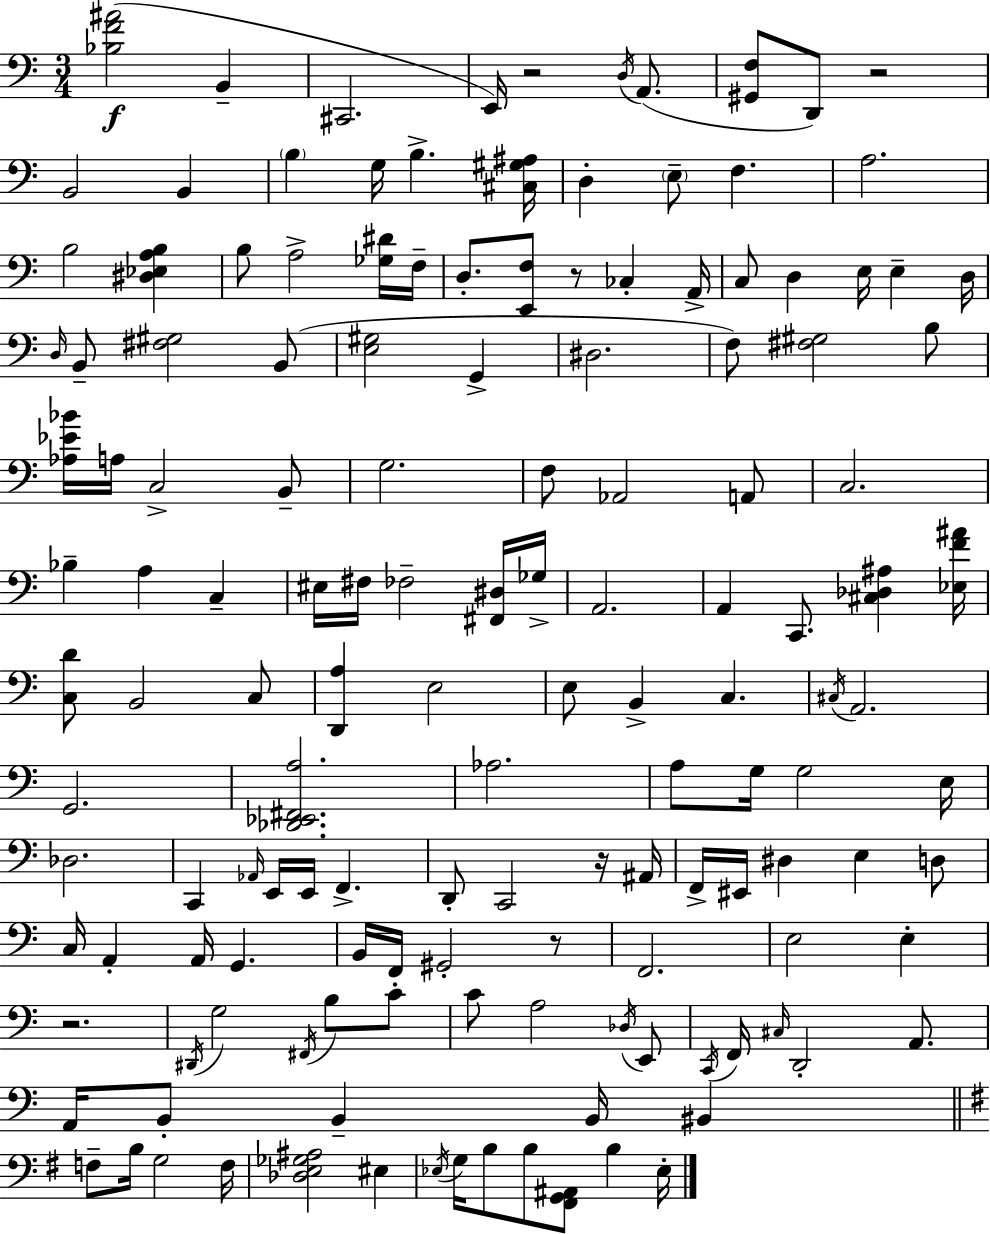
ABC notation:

X:1
T:
M:3/4
L:1/8
K:C clef=bass
(!f![_B,F^A]4 !tenuto!=B,,2 | ^C,,6 | E,,/2) z4 {/D,/2} (A,,3/2 | [^G,,F,] D,,) z4 |
B,,4 B,,2 | B,2 G,/2 !accent!B,3 [^C,^G,^A,]/2 | .D,2 !tenuto!E, F,3 | A,6 |
B,4 [^D,_E,A,B,]2 | B, !accent!A,4 [_G,^D]/2 !tenuto!F,/2 | .D,3/2 [E,,F,] z ._C,2 !accent!A,,/2 | C, D,2 E,/2 !tenuto!E,2 D,/2 |
{D,/2} !tenuto!B,, [^F,^G,]4 (B,, | [E,^G,]4 !accent!=G,,2 | ^D,6 | F,) [^F,^G,]4 B, |
[_A,_E_B]/2 =A,/2 !accent!C,4 !tenuto!=B,, | G,6 | F, _A,,4 =A,, | C,6 |
!tenuto!_B,2 A,2 !tenuto!C,2 | ^E,/2 ^F,/2 !tenuto!_F,4 [^F,,^D,]/2 !accent!_G,/2 | A,,6 | A,,2 C,,3/2 [^C,_D,^A,]2 [_E,F^A]/2 |
[C,D] B,,4 C, | [D,,A,]2 E,4 | E, !accent!B,,2 C,3 | {/^C,/2} A,,6 |
G,,6 | [_D,,_E,,^F,,A,]6 | _A,6 | A, G,/2 G,4 E,/2 |
_D,6 | C,,2 {_A,,/2} E,,/2 E,,/2 !accent!F,,3 | .D,, C,,4 z/2 ^A,,/2 | !accent!F,,/2 ^E,,/2 ^D,2 =E,2 =D, |
C,/2 .A,,2 A,,/2 G,,3 | B,,/2 F,,/2 .^G,,4 z | F,,6 | E,4 .E,2 |
z6 | {/^D,,/2} G,4 {/^F,,/2} B, .C | C A,4 {/_D,/2} E,, | {/C,,/2} F,,/2 {^C,/2} .D,,4 A,,3/2 |
A,,/2 .B,, !tenuto!B,,2 B,,/2 ^B,,2 ||
K:G clef=bass
!tenuto!=F, B,/2 G,4 =F,/2 | [_D,E,_G,^A,]4 ^E,2 | {/_E,/2} G,/2 B, B, [F,,G,,^A,,] B,2 ._E,/2 |]